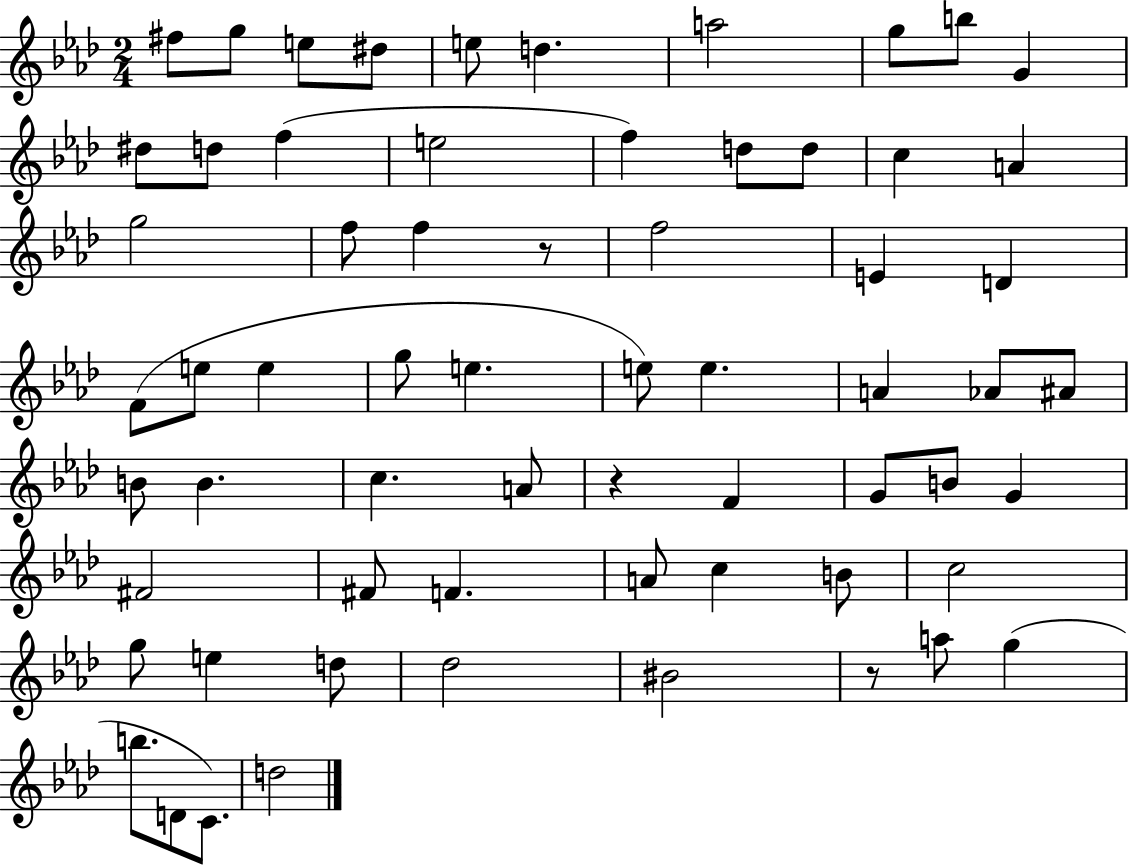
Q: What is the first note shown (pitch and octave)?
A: F#5